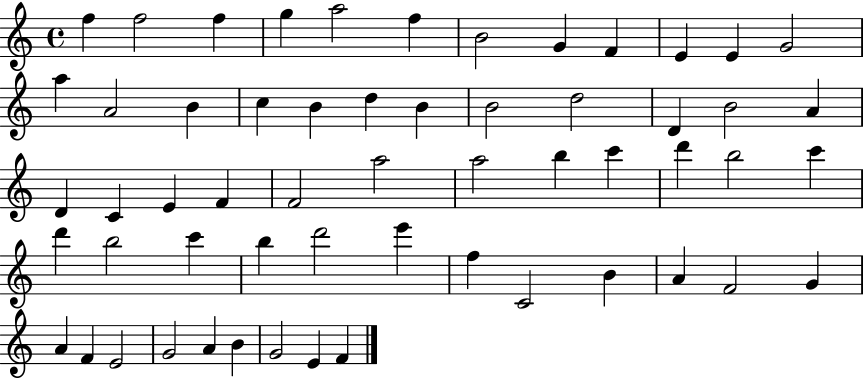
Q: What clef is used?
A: treble